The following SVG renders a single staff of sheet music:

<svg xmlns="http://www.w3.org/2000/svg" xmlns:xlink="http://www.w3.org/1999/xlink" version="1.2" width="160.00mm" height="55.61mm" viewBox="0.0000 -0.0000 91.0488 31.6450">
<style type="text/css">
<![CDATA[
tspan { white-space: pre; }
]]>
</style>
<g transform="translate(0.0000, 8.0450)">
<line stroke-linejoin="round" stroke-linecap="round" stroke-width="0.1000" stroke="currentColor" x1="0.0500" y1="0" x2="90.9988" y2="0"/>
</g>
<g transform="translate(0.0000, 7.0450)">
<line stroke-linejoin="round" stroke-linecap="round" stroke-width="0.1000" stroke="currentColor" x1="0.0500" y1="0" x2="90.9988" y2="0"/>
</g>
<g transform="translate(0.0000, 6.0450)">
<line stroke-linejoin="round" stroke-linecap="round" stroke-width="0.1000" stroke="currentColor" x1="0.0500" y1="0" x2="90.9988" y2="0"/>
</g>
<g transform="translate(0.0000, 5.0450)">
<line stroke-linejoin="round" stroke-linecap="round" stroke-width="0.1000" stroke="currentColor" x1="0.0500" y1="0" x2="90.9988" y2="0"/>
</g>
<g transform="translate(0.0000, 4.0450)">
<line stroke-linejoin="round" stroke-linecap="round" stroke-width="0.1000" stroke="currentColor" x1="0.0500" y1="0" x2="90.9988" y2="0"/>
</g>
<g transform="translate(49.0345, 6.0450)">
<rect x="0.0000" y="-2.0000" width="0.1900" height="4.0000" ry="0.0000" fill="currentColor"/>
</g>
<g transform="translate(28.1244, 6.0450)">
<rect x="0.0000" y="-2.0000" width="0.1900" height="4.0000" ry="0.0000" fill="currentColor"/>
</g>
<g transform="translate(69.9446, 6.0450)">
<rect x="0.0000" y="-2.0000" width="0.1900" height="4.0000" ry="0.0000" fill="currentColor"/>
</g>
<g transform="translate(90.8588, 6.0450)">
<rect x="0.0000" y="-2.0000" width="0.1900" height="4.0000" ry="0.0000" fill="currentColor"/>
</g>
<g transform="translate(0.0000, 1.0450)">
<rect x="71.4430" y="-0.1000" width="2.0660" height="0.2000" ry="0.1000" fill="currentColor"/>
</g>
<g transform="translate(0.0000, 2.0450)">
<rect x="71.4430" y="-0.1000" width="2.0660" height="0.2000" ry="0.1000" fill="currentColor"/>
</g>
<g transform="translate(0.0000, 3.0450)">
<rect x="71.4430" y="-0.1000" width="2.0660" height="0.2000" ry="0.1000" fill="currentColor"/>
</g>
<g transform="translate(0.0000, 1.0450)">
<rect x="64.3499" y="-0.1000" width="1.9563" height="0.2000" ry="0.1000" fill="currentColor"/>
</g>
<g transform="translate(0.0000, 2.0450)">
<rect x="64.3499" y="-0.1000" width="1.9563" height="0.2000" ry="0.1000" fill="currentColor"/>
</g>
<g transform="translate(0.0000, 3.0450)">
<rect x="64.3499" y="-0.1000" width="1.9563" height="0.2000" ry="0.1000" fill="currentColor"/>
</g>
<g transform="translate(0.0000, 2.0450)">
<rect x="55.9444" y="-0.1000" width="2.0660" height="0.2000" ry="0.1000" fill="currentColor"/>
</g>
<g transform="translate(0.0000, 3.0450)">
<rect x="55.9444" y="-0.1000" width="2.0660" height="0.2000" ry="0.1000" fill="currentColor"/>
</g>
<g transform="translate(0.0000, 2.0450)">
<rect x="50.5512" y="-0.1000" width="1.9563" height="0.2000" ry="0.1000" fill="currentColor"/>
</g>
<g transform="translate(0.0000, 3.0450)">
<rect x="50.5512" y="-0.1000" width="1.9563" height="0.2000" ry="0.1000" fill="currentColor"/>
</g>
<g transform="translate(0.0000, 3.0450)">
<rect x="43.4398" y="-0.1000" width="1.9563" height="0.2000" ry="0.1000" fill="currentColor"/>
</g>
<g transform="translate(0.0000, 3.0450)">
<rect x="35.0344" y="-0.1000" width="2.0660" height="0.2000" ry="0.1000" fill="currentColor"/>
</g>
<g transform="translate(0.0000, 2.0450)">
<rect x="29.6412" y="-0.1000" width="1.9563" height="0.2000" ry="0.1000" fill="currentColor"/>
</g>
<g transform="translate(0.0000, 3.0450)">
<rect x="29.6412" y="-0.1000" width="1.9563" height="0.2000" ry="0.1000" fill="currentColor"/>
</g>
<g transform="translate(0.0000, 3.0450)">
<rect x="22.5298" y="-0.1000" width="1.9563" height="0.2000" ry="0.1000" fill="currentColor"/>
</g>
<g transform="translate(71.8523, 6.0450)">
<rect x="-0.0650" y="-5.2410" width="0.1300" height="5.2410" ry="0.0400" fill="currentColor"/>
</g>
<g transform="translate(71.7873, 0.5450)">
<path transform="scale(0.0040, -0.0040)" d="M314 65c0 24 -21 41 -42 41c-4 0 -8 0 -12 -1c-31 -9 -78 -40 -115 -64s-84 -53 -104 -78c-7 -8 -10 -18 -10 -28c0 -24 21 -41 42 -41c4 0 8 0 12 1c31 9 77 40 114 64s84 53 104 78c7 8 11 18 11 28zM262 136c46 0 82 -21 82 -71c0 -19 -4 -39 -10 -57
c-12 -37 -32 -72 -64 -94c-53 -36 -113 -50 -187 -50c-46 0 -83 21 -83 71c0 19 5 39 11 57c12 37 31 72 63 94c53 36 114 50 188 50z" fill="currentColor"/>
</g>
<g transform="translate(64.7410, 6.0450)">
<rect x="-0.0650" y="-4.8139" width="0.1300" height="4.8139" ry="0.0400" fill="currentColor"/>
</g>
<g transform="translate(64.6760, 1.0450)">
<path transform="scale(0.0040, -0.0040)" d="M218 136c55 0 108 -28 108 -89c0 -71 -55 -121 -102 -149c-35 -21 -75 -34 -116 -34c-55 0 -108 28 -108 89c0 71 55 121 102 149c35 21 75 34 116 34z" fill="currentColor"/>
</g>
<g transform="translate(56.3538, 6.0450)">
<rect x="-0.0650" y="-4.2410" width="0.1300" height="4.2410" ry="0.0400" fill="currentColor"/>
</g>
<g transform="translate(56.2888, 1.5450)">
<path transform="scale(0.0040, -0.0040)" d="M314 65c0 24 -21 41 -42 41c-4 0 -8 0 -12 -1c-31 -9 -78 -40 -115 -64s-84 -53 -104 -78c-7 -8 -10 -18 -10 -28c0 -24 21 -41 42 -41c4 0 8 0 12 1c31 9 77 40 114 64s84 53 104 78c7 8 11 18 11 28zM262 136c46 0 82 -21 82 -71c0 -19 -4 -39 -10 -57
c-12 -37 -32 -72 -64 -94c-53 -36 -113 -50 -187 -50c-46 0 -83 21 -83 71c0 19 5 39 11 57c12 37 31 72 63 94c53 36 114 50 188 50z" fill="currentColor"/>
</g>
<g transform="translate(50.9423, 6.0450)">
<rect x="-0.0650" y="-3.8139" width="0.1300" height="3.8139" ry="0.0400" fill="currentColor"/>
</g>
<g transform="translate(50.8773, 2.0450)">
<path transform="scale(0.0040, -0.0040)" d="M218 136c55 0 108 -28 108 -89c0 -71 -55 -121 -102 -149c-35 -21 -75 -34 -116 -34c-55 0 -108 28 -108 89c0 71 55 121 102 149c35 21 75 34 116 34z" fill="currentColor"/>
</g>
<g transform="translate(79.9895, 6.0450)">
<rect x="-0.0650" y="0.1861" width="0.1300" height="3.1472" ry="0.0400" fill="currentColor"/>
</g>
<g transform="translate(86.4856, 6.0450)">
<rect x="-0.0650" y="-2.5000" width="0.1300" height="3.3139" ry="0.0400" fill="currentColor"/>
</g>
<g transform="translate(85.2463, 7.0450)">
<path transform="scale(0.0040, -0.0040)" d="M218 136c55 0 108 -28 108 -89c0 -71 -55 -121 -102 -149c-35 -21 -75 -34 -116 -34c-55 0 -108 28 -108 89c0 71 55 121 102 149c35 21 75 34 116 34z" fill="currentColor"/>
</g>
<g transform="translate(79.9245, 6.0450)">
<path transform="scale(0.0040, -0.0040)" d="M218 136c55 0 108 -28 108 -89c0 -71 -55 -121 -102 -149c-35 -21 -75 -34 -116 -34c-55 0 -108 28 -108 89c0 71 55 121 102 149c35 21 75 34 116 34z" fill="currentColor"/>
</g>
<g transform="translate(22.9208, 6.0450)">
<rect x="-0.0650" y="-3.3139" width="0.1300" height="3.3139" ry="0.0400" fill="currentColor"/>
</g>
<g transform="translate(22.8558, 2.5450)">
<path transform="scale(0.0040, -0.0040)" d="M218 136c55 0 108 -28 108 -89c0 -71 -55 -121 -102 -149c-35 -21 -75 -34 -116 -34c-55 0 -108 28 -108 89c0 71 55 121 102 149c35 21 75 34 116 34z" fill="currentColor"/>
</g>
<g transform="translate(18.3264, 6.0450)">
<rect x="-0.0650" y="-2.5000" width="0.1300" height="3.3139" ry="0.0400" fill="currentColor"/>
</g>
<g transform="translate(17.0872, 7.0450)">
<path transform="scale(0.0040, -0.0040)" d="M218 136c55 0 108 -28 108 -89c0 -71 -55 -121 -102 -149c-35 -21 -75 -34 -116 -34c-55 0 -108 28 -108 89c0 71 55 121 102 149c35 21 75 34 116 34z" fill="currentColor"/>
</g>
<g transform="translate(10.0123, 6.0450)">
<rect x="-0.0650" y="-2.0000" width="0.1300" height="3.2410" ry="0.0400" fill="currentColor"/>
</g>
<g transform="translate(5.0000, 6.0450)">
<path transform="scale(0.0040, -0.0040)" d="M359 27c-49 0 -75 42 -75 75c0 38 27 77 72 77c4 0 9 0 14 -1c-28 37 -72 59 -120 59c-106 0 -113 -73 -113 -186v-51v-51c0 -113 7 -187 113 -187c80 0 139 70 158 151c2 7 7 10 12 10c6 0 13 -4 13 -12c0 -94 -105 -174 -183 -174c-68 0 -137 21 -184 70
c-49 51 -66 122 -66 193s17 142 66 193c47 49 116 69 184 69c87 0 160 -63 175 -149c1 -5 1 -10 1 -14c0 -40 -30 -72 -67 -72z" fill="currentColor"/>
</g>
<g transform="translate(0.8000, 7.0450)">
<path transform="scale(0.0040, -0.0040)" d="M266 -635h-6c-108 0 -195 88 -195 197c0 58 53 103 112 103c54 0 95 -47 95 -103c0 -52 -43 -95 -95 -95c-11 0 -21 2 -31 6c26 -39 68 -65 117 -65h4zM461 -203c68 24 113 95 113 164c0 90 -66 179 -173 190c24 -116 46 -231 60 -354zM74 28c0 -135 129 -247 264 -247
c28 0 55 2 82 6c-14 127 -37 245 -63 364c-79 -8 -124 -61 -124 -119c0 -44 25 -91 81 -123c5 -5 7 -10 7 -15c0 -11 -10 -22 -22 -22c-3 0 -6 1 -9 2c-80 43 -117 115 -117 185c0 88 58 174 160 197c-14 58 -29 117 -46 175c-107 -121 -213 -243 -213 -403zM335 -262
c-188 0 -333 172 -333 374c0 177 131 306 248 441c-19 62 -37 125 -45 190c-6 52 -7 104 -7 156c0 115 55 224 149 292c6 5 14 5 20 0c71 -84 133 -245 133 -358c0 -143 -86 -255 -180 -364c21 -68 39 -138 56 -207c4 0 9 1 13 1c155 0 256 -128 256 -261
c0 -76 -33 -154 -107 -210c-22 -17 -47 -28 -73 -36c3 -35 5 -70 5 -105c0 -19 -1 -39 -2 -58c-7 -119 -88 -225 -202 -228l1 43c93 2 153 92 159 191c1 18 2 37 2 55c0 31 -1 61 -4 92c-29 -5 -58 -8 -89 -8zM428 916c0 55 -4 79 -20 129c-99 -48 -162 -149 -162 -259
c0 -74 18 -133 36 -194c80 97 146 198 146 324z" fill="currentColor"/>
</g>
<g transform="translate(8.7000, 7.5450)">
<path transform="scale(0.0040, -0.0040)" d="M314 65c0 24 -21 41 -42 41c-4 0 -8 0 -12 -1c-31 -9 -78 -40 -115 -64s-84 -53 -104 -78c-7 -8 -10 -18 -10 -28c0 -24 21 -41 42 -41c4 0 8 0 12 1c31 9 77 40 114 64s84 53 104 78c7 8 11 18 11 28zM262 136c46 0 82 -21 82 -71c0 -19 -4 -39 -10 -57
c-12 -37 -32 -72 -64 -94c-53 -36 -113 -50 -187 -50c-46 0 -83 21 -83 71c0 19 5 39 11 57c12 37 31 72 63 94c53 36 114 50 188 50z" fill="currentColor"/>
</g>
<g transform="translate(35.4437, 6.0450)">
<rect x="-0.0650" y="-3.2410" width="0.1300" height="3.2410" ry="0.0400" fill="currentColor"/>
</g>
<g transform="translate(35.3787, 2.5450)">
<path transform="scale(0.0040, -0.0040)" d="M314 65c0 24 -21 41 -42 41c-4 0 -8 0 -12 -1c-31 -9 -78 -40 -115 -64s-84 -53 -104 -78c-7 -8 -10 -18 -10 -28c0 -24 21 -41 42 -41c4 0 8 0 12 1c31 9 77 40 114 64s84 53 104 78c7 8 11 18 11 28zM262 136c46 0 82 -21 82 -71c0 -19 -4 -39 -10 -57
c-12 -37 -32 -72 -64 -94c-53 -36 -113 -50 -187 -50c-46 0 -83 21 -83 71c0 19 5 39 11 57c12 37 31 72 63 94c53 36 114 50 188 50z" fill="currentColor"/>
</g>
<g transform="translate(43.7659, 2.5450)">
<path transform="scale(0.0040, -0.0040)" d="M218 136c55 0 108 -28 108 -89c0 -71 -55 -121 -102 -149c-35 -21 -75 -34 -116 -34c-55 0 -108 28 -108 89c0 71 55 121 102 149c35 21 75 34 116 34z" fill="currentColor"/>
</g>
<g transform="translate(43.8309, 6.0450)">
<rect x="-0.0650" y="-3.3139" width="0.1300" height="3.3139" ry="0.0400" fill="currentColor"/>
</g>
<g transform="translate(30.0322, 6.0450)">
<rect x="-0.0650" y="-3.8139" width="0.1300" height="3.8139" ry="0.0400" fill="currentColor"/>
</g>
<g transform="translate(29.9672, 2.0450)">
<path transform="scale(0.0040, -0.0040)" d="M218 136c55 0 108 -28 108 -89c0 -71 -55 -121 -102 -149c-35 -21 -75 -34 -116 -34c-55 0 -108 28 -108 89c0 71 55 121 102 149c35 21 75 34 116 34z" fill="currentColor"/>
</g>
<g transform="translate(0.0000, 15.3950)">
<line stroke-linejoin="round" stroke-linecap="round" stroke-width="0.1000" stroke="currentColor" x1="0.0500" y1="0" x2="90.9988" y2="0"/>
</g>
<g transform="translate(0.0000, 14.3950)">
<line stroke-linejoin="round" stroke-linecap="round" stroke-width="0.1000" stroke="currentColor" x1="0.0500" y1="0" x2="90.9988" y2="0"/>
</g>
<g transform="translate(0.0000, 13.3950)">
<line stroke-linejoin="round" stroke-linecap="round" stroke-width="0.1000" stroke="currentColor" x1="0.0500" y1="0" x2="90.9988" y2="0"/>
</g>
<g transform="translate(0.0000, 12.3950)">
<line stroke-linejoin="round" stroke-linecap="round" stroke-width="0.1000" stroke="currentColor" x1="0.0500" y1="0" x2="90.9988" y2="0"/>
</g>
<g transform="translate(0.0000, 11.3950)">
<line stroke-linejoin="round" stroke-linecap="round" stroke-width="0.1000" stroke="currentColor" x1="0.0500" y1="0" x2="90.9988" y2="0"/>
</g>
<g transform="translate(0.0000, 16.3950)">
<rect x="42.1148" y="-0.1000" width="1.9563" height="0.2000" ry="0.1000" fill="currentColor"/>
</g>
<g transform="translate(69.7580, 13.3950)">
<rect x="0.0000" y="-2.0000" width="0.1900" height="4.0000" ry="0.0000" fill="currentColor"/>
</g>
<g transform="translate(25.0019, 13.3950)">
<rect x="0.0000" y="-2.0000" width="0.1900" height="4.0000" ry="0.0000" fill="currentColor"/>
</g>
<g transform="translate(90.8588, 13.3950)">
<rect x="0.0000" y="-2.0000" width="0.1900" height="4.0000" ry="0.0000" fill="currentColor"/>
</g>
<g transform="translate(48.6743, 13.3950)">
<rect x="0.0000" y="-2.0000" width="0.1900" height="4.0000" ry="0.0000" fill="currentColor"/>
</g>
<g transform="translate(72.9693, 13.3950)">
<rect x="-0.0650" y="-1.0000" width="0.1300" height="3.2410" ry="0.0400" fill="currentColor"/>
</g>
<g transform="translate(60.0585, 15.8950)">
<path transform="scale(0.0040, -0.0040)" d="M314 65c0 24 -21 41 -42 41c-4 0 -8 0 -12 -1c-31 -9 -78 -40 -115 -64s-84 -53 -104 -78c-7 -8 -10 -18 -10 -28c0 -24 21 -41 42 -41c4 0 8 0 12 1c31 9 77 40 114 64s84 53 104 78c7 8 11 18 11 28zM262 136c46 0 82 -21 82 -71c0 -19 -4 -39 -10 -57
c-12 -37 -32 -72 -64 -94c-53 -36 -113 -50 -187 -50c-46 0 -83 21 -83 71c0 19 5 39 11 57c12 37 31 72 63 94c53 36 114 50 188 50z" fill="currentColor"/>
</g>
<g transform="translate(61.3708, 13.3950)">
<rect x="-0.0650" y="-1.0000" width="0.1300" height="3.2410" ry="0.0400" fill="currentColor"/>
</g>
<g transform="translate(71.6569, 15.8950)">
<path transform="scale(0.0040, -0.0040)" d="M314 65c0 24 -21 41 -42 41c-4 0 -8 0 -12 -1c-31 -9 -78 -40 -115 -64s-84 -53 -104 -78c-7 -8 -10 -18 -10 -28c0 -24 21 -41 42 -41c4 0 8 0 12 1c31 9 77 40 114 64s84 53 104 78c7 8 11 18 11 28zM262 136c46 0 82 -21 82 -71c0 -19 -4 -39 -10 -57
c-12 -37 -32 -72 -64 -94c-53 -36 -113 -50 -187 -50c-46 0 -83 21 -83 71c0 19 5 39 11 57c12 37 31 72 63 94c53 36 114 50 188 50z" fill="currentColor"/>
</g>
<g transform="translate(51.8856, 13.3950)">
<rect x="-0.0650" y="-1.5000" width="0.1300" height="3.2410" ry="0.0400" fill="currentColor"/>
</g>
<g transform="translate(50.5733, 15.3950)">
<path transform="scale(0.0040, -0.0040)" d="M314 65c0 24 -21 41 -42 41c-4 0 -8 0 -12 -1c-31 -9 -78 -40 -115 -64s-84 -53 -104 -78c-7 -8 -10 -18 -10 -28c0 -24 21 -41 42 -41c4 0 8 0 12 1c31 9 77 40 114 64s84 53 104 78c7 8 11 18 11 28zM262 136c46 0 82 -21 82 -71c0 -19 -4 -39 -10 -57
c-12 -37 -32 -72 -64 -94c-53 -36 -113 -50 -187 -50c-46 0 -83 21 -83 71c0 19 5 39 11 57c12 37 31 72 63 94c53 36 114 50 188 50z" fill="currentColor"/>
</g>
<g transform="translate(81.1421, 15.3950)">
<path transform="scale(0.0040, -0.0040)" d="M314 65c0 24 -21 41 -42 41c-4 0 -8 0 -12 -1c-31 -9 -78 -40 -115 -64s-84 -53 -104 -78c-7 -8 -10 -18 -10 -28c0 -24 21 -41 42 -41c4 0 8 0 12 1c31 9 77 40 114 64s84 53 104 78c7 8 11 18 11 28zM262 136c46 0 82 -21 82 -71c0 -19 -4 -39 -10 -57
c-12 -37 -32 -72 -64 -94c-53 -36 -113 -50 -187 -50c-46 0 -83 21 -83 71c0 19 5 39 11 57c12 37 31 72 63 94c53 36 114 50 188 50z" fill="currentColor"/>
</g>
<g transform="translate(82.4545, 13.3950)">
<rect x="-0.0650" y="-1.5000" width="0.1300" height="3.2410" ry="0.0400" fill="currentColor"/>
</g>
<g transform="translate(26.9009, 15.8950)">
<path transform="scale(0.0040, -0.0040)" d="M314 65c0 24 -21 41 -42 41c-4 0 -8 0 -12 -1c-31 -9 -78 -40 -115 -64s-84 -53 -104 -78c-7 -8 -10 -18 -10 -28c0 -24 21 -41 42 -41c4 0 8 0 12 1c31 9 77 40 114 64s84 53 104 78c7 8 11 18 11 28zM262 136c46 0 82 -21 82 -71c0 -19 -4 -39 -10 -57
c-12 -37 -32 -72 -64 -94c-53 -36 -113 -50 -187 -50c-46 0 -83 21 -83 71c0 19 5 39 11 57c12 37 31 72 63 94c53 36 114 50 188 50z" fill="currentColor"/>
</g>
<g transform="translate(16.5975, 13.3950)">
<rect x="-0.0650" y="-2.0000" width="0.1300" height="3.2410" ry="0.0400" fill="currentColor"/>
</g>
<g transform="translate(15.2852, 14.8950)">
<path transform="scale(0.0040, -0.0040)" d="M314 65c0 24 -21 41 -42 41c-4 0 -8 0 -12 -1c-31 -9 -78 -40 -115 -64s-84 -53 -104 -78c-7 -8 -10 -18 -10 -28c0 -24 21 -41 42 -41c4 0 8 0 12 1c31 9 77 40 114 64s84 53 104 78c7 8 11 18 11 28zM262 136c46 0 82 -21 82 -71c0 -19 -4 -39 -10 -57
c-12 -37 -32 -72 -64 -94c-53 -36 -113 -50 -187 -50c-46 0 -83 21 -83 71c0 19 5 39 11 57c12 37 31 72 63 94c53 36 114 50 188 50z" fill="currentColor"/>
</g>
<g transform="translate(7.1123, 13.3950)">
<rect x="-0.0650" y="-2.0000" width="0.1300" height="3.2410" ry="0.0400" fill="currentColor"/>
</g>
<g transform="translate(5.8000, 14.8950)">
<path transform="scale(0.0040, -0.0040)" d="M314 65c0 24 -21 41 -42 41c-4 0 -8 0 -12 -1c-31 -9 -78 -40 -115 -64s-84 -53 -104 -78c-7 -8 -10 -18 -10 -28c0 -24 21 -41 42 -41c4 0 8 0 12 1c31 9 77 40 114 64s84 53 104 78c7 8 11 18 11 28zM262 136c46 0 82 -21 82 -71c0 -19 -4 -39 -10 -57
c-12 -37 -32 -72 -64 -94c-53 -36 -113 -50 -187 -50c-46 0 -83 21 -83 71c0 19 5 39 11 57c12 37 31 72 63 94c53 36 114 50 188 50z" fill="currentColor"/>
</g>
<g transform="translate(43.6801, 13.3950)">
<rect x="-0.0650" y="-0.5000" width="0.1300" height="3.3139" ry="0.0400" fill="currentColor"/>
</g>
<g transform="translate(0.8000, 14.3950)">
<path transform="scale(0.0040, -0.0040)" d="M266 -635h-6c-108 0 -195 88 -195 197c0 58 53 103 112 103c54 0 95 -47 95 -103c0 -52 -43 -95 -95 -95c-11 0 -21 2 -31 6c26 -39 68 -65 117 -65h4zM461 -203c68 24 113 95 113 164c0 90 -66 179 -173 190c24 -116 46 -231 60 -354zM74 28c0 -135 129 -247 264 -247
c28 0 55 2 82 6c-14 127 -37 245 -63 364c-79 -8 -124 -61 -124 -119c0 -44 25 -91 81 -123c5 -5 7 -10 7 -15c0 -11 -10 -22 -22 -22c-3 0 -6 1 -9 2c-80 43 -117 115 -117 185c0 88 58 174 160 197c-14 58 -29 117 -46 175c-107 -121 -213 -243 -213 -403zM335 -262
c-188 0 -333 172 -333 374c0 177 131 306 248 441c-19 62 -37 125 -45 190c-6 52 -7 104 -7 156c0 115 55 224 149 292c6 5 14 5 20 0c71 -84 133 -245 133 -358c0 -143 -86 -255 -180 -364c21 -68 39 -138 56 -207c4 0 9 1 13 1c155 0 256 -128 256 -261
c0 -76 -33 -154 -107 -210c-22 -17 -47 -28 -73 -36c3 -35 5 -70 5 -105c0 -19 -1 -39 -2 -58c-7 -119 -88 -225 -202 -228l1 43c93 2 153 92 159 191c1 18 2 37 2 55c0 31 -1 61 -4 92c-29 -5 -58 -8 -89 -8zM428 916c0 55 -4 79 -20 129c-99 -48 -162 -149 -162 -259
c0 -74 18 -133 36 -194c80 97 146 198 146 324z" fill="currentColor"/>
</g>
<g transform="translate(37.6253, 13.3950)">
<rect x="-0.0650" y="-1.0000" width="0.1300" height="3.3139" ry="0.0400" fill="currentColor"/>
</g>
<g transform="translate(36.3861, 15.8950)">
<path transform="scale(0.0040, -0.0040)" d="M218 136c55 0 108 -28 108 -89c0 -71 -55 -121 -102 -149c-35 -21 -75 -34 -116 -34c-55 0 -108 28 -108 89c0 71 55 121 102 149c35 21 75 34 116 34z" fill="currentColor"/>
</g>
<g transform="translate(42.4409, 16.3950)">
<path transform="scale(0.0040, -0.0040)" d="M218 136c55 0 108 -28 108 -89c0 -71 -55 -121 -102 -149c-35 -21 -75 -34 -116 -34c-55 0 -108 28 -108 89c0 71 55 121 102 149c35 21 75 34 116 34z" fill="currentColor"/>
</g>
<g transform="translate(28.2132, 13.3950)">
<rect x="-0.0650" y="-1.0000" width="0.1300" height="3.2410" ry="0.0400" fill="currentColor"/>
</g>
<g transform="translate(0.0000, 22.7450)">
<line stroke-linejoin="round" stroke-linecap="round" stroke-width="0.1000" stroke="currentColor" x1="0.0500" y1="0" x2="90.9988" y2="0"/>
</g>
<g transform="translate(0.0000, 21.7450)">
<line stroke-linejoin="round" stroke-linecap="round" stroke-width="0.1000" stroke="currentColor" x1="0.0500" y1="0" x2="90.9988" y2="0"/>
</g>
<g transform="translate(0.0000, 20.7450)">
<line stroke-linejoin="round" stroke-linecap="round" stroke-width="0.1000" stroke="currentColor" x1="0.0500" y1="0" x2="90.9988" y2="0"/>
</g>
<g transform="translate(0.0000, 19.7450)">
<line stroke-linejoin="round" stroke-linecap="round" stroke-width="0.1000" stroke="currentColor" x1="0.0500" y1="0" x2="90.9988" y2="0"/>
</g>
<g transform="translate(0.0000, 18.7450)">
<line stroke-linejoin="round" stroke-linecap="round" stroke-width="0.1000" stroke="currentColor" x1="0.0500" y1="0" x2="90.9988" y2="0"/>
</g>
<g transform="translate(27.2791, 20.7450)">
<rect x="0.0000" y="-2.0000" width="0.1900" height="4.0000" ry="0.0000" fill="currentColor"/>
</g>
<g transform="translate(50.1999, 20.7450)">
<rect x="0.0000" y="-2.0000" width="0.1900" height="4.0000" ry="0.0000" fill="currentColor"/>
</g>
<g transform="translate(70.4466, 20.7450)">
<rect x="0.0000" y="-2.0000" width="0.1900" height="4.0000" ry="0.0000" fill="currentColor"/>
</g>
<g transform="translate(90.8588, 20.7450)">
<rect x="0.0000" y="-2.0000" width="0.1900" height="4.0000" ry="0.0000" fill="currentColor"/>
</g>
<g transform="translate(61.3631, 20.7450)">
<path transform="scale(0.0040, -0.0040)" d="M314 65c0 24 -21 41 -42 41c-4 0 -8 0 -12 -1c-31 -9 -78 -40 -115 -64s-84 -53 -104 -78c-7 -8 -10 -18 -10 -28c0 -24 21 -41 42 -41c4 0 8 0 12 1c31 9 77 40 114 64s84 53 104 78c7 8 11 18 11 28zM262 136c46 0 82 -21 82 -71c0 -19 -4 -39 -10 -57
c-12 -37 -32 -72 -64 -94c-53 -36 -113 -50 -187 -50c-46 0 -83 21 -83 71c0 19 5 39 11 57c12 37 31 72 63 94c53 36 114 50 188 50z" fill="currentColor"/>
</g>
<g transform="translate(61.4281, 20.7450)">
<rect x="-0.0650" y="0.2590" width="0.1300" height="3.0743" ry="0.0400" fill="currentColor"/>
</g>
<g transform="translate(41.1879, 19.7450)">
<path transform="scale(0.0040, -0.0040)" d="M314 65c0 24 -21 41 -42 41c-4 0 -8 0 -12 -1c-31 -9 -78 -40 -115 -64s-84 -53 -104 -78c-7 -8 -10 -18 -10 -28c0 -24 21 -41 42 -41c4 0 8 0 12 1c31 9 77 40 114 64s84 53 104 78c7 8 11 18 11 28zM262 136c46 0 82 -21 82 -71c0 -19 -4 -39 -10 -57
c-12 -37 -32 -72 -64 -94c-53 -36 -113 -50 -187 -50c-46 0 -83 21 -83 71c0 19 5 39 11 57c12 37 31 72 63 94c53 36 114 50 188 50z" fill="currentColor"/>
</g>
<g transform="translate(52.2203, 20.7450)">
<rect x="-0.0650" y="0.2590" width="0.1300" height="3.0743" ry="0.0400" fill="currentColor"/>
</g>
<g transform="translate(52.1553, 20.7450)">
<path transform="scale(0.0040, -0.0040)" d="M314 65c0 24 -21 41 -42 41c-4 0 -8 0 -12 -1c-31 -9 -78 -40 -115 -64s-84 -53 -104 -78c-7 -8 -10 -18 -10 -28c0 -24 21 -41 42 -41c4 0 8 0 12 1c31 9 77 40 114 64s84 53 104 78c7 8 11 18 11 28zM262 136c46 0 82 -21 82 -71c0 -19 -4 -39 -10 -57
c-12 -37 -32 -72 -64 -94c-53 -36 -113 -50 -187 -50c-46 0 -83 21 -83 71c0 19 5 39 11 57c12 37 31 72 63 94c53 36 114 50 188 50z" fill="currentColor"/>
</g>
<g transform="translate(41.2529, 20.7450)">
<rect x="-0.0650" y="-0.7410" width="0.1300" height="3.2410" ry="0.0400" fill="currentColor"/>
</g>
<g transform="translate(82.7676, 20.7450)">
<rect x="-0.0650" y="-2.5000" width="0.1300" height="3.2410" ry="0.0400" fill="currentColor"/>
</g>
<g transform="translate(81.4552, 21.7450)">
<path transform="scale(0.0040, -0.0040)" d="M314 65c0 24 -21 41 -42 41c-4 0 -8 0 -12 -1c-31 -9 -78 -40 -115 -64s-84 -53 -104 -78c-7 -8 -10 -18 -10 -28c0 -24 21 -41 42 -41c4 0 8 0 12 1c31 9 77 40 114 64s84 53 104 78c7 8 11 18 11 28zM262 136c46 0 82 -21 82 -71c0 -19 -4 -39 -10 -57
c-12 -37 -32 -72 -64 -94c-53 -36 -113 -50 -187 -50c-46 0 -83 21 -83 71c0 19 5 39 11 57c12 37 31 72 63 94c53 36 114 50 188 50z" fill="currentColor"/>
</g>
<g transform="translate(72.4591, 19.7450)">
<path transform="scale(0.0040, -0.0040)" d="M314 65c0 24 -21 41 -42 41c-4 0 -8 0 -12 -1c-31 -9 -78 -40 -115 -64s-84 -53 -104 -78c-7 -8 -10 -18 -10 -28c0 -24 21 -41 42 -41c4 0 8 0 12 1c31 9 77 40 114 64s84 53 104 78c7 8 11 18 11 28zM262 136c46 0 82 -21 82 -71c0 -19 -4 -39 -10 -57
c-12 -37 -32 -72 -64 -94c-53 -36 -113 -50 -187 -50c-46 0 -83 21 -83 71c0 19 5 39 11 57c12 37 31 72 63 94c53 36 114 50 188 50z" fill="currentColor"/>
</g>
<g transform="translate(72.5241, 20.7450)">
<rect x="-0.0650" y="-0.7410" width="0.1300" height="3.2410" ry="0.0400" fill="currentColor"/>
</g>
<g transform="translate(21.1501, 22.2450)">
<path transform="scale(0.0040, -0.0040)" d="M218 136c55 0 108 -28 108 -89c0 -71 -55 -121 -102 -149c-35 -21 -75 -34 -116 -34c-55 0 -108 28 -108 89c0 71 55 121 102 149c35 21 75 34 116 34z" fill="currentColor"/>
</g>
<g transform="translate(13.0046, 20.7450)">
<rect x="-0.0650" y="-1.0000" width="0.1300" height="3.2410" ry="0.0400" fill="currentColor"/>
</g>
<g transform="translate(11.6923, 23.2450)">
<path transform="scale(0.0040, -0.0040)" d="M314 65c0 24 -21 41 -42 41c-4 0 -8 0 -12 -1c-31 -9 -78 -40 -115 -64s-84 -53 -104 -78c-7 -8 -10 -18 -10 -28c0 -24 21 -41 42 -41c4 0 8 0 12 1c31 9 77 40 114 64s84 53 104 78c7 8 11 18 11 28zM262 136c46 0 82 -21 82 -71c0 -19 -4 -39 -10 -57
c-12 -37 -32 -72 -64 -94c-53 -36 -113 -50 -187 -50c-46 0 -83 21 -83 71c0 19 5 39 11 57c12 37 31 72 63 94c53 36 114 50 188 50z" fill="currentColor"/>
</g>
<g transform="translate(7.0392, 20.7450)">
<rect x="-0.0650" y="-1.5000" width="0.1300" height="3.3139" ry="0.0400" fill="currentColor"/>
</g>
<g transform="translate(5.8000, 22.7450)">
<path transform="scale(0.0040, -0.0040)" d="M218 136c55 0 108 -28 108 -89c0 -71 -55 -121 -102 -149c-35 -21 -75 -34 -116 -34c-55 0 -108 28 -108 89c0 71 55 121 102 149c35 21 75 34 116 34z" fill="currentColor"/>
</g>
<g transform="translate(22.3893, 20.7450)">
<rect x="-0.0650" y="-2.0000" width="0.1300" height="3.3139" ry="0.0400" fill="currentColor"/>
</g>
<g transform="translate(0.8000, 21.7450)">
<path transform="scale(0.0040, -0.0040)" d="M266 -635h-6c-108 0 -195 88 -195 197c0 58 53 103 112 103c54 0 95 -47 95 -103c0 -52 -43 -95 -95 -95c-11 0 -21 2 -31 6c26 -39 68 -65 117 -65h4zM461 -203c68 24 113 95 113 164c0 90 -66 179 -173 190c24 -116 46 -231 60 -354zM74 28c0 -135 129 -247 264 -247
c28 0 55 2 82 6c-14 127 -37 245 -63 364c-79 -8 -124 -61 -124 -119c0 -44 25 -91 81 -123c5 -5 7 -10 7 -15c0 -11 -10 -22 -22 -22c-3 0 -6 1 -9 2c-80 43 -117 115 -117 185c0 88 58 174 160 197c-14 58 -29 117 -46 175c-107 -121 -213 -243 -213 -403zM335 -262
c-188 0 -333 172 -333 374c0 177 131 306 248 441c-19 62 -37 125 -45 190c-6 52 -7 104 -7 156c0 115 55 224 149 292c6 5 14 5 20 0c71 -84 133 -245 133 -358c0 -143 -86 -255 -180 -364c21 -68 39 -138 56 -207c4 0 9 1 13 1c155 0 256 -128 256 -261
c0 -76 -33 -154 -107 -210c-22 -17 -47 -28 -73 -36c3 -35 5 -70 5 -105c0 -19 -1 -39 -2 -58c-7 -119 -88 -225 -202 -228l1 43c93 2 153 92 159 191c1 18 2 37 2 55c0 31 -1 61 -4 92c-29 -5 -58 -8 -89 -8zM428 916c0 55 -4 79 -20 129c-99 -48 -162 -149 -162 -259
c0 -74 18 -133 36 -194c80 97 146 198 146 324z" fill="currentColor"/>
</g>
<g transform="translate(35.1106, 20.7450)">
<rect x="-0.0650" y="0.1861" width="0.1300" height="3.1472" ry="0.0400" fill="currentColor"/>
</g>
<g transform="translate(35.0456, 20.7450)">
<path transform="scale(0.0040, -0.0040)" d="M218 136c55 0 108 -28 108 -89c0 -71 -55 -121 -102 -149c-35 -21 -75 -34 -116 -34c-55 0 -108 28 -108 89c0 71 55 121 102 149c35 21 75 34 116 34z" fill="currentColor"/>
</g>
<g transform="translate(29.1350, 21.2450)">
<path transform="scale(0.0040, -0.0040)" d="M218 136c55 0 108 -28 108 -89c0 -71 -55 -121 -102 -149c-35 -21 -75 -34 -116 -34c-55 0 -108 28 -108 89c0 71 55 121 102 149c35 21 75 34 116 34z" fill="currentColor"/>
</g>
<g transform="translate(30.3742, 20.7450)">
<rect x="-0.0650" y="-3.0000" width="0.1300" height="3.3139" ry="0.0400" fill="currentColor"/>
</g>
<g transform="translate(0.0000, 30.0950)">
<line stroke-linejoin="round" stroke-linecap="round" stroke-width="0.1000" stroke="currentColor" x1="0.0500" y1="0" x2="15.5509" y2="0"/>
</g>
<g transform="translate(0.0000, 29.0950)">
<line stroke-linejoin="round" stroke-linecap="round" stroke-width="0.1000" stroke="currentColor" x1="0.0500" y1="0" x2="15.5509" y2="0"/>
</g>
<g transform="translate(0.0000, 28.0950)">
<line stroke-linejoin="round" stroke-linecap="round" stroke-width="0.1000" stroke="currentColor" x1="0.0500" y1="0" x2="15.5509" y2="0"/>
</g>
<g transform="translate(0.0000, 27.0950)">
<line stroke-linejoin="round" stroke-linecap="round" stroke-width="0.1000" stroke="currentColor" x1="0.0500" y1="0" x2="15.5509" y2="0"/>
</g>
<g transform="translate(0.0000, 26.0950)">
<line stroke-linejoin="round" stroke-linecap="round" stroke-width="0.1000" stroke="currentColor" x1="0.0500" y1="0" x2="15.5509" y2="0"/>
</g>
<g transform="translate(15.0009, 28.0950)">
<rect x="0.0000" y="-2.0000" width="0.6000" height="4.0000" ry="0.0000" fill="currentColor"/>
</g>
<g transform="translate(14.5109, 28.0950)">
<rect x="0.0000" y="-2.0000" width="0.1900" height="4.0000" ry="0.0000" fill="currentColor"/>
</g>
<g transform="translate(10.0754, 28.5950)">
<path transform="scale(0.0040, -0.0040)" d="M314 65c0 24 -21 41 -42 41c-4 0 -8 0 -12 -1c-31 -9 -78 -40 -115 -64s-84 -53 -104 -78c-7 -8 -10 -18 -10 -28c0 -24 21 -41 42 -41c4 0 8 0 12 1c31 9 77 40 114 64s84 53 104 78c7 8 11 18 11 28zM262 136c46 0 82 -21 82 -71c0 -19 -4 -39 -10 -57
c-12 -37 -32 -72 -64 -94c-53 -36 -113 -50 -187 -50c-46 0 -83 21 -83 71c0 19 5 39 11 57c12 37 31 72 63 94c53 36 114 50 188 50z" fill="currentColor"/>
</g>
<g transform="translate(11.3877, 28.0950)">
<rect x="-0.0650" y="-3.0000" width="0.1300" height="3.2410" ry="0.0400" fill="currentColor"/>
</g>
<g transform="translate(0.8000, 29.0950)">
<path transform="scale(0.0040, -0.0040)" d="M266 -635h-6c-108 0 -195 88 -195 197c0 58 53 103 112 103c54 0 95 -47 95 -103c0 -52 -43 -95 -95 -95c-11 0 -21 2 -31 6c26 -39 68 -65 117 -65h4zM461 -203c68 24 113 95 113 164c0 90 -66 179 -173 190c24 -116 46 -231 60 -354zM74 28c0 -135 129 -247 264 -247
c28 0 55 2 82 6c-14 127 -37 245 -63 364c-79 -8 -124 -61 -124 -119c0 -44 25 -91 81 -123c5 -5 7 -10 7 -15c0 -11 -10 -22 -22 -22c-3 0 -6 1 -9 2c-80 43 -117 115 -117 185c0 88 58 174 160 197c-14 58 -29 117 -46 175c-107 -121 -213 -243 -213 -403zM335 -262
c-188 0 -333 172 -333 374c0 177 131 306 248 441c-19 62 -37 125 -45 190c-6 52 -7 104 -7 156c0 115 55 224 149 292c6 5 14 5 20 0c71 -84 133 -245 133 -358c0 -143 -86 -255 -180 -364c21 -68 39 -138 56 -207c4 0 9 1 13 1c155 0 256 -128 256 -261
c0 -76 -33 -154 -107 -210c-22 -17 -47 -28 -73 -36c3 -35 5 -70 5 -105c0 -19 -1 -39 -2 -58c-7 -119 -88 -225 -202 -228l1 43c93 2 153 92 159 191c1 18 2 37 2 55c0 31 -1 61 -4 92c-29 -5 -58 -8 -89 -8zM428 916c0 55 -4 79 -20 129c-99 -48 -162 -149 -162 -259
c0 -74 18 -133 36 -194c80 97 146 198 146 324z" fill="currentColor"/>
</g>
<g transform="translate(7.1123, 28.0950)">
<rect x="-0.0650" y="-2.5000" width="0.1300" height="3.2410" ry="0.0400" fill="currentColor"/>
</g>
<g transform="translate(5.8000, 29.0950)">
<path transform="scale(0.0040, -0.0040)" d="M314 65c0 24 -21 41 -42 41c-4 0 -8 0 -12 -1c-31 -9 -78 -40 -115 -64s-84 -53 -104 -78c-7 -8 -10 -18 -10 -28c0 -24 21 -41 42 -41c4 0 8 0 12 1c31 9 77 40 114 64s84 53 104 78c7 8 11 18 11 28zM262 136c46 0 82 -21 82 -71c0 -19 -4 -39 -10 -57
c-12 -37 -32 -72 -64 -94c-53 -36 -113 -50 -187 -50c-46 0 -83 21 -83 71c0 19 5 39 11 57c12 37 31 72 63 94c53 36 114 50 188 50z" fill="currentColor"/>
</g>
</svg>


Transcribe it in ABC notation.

X:1
T:
M:C
L:1/8
K:C
F4 G2 b2 | c'2 b4 b2 | c'2 d'4 e'2 | f'4 B2 G2 |
F4 F4 | D4 D2 C2 | E4 D4 | D4 E4 |
E2 D4 F2 | A2 B2 d4 | B4 B4 | d4 G4 |
G4 A4 |]